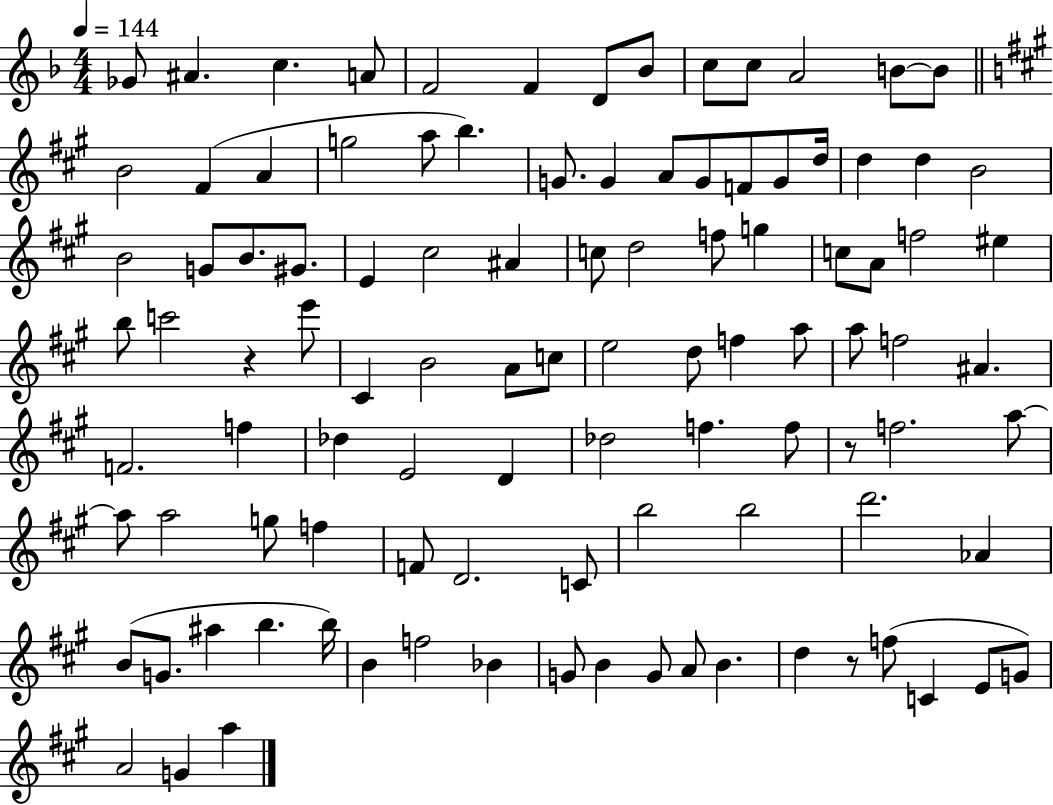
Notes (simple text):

Gb4/e A#4/q. C5/q. A4/e F4/h F4/q D4/e Bb4/e C5/e C5/e A4/h B4/e B4/e B4/h F#4/q A4/q G5/h A5/e B5/q. G4/e. G4/q A4/e G4/e F4/e G4/e D5/s D5/q D5/q B4/h B4/h G4/e B4/e. G#4/e. E4/q C#5/h A#4/q C5/e D5/h F5/e G5/q C5/e A4/e F5/h E#5/q B5/e C6/h R/q E6/e C#4/q B4/h A4/e C5/e E5/h D5/e F5/q A5/e A5/e F5/h A#4/q. F4/h. F5/q Db5/q E4/h D4/q Db5/h F5/q. F5/e R/e F5/h. A5/e A5/e A5/h G5/e F5/q F4/e D4/h. C4/e B5/h B5/h D6/h. Ab4/q B4/e G4/e. A#5/q B5/q. B5/s B4/q F5/h Bb4/q G4/e B4/q G4/e A4/e B4/q. D5/q R/e F5/e C4/q E4/e G4/e A4/h G4/q A5/q